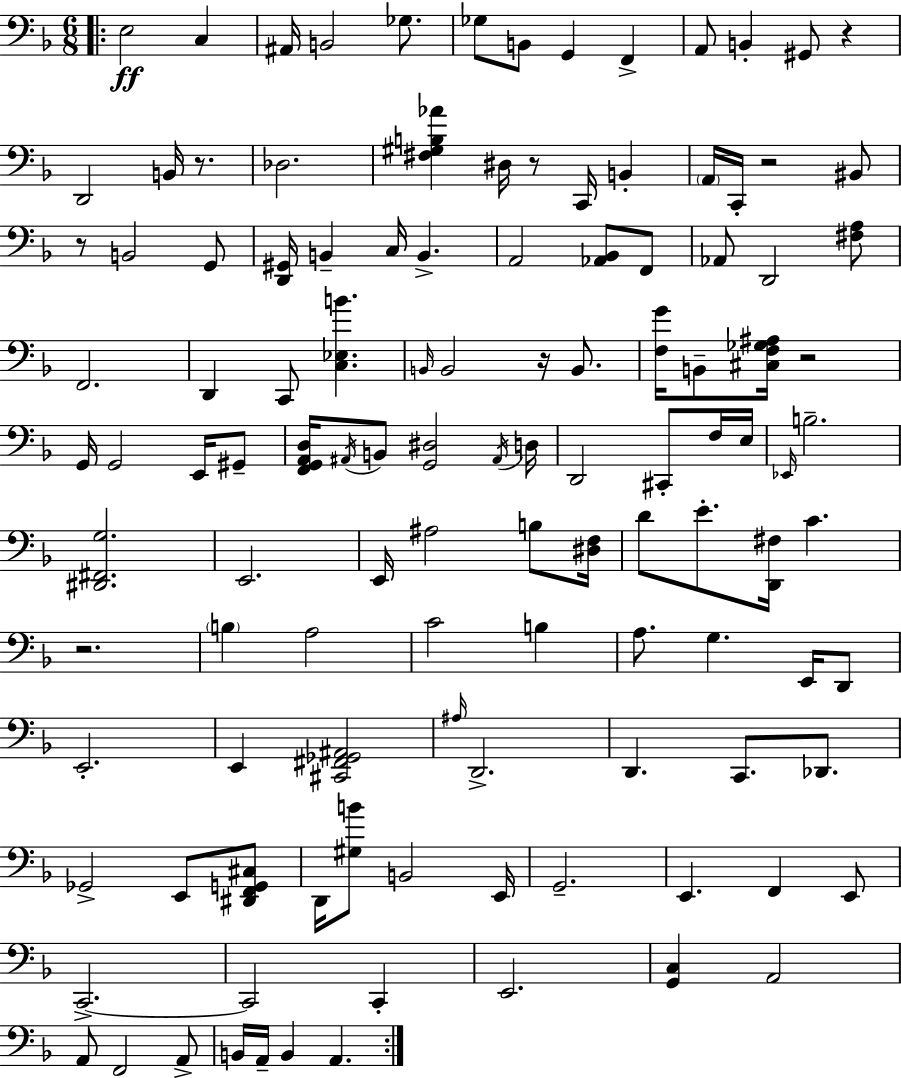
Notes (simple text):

E3/h C3/q A#2/s B2/h Gb3/e. Gb3/e B2/e G2/q F2/q A2/e B2/q G#2/e R/q D2/h B2/s R/e. Db3/h. [F#3,G#3,B3,Ab4]/q D#3/s R/e C2/s B2/q A2/s C2/s R/h B#2/e R/e B2/h G2/e [D2,G#2]/s B2/q C3/s B2/q. A2/h [Ab2,Bb2]/e F2/e Ab2/e D2/h [F#3,A3]/e F2/h. D2/q C2/e [C3,Eb3,B4]/q. {B2/s} B2/h R/s B2/e. [F3,G4]/s B2/e [C#3,F3,Gb3,A#3]/s R/h G2/s G2/h E2/s G#2/e [F2,G2,A2,D3]/s {A#2/s} B2/e [G2,D#3]/h {A#2/s} D3/s D2/h C#2/e F3/s E3/s {Eb2/s} B3/h. [D#2,F#2,G3]/h. E2/h. E2/s A#3/h B3/e [D#3,F3]/s D4/e E4/e. [D2,F#3]/s C4/q. R/h. B3/q A3/h C4/h B3/q A3/e. G3/q. E2/s D2/e E2/h. E2/q [C#2,F#2,Gb2,A#2]/h {A#3/s} D2/h. D2/q. C2/e. Db2/e. Gb2/h E2/e [D#2,F2,G2,C#3]/e D2/s [G#3,B4]/e B2/h E2/s G2/h. E2/q. F2/q E2/e C2/h. C2/h C2/q E2/h. [G2,C3]/q A2/h A2/e F2/h A2/e B2/s A2/s B2/q A2/q.